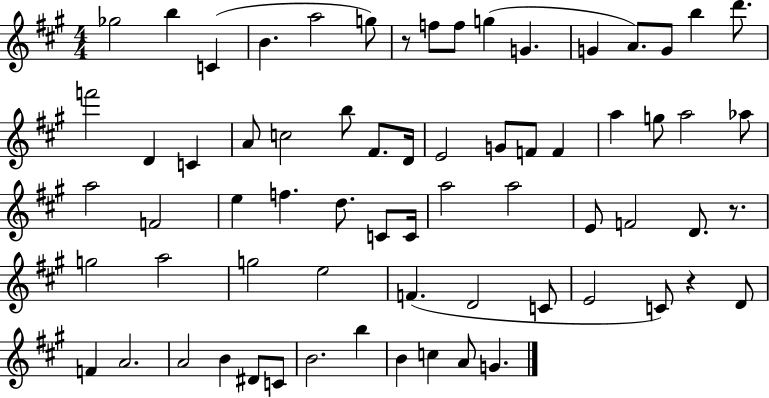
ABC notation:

X:1
T:
M:4/4
L:1/8
K:A
_g4 b2 (=C2 | B3 a4 =g) | z =f =f (=g2 =G3 | =G2 A3/2) =G b2 d'3/2 |
=f'4 D2 =C2 | A =c4 b F3/2 D/2 | E4 =G =F =F2 | a2 =g a4 _a |
a4 =F4 | e2 =f3 d3/2 =C =C/2 | a4 a4 | E =F4 D3/2 z3/2 |
=g4 a4 | =g4 e4 | (=F3 D4 =C | E4 =C) z2 D |
=F2 A6 | A4 B2 ^D =C | B6 b2 | B2 =c2 A =G3 |]